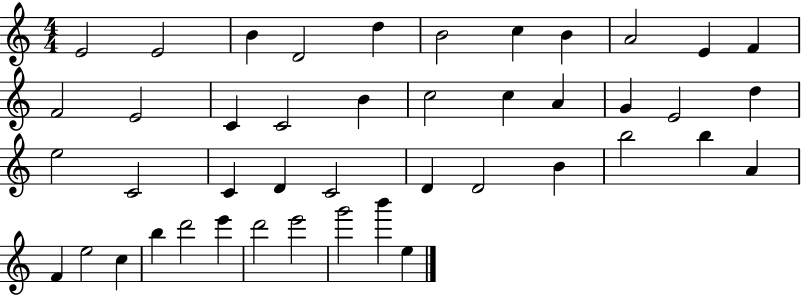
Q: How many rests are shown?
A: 0